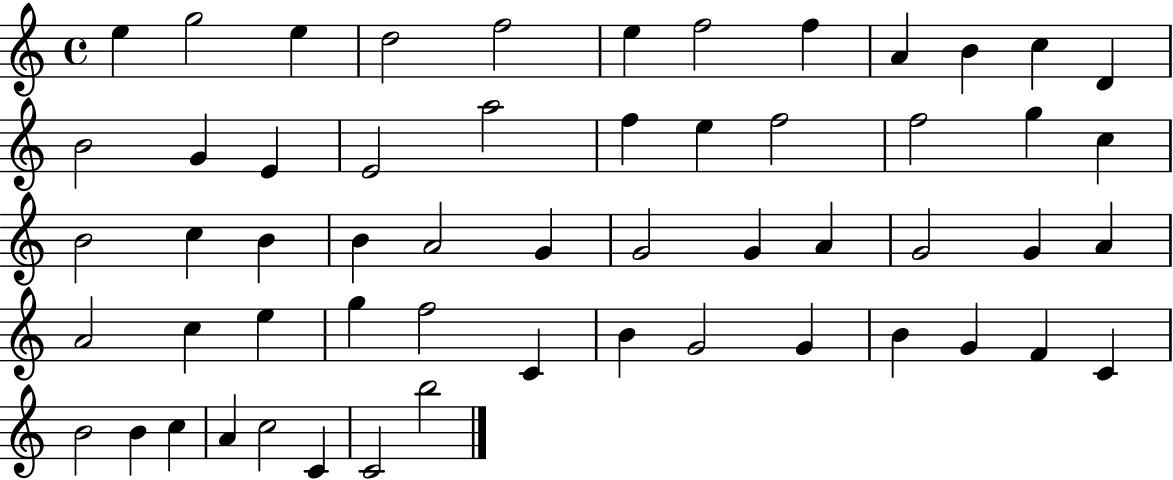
E5/q G5/h E5/q D5/h F5/h E5/q F5/h F5/q A4/q B4/q C5/q D4/q B4/h G4/q E4/q E4/h A5/h F5/q E5/q F5/h F5/h G5/q C5/q B4/h C5/q B4/q B4/q A4/h G4/q G4/h G4/q A4/q G4/h G4/q A4/q A4/h C5/q E5/q G5/q F5/h C4/q B4/q G4/h G4/q B4/q G4/q F4/q C4/q B4/h B4/q C5/q A4/q C5/h C4/q C4/h B5/h